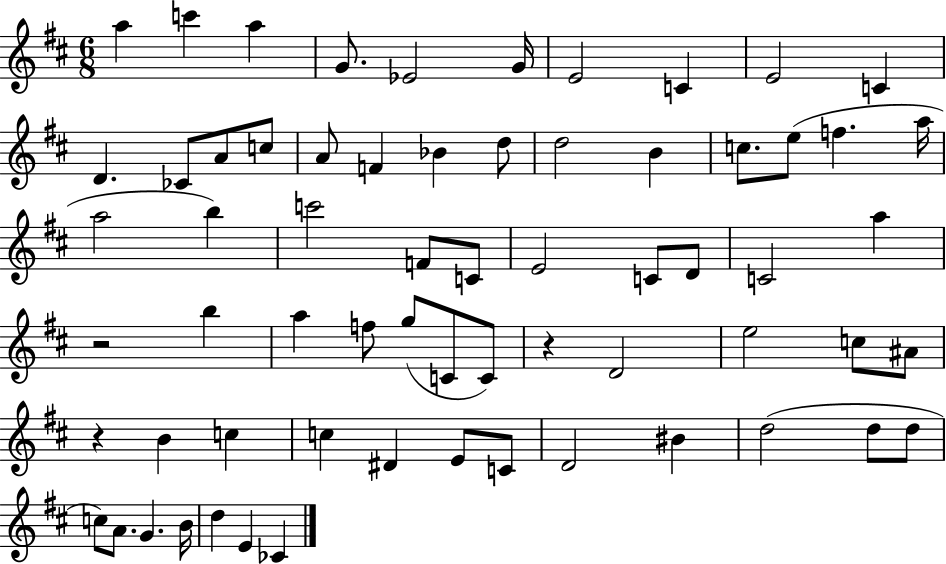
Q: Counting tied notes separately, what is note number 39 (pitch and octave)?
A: C4